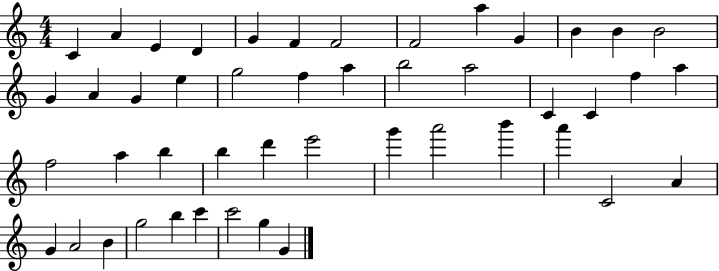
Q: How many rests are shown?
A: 0